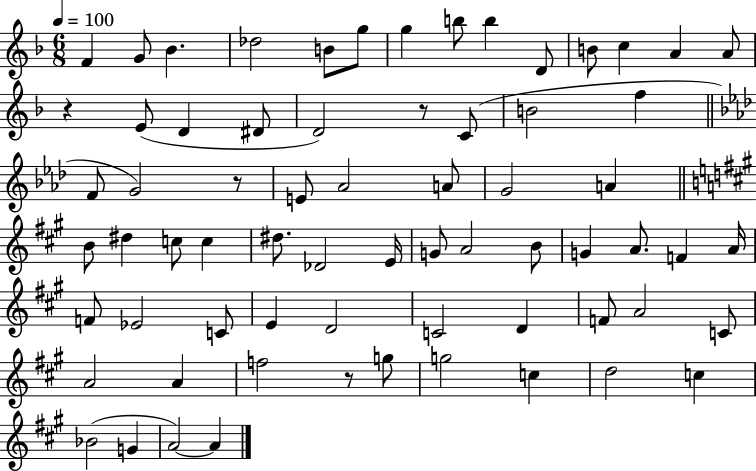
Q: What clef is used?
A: treble